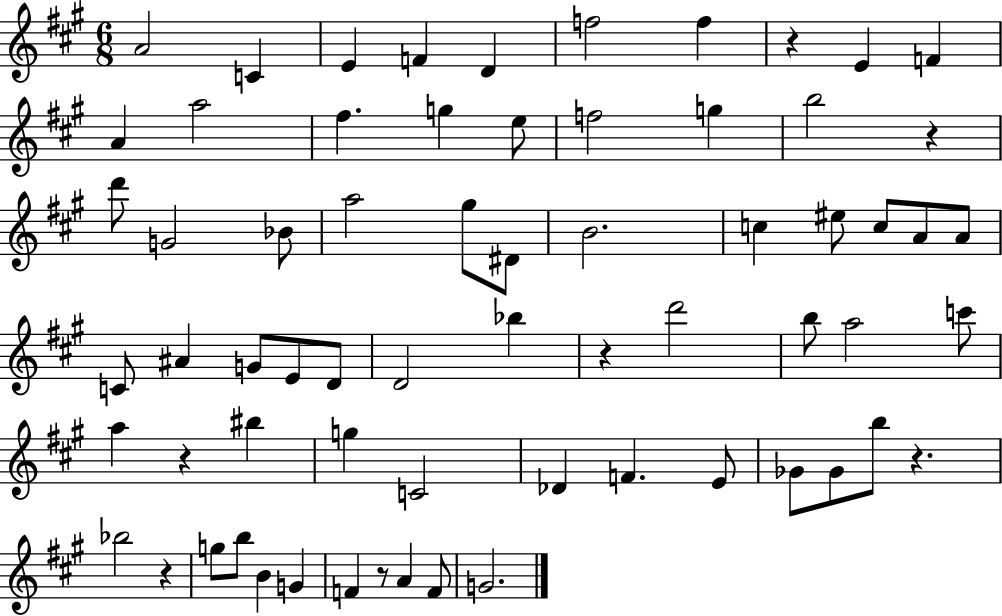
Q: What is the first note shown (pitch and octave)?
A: A4